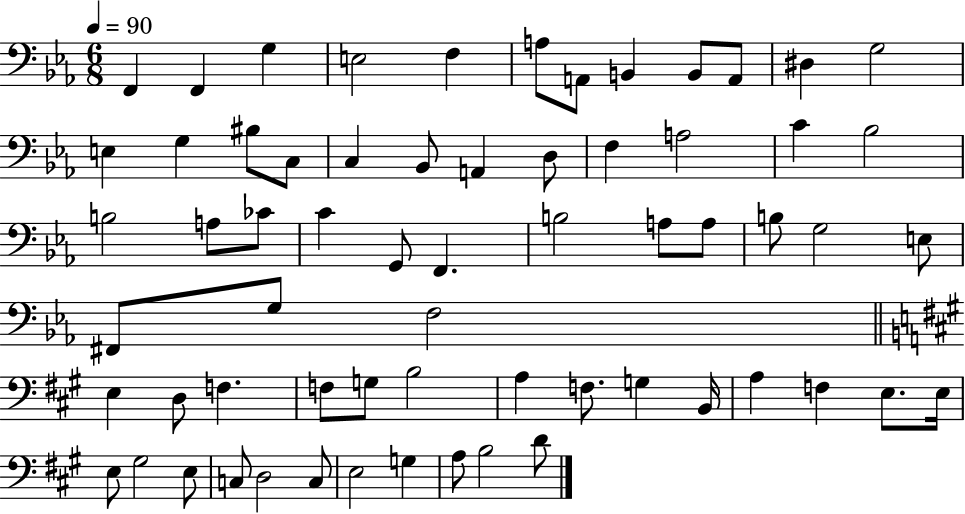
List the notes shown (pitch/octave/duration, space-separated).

F2/q F2/q G3/q E3/h F3/q A3/e A2/e B2/q B2/e A2/e D#3/q G3/h E3/q G3/q B#3/e C3/e C3/q Bb2/e A2/q D3/e F3/q A3/h C4/q Bb3/h B3/h A3/e Cb4/e C4/q G2/e F2/q. B3/h A3/e A3/e B3/e G3/h E3/e F#2/e G3/e F3/h E3/q D3/e F3/q. F3/e G3/e B3/h A3/q F3/e. G3/q B2/s A3/q F3/q E3/e. E3/s E3/e G#3/h E3/e C3/e D3/h C3/e E3/h G3/q A3/e B3/h D4/e